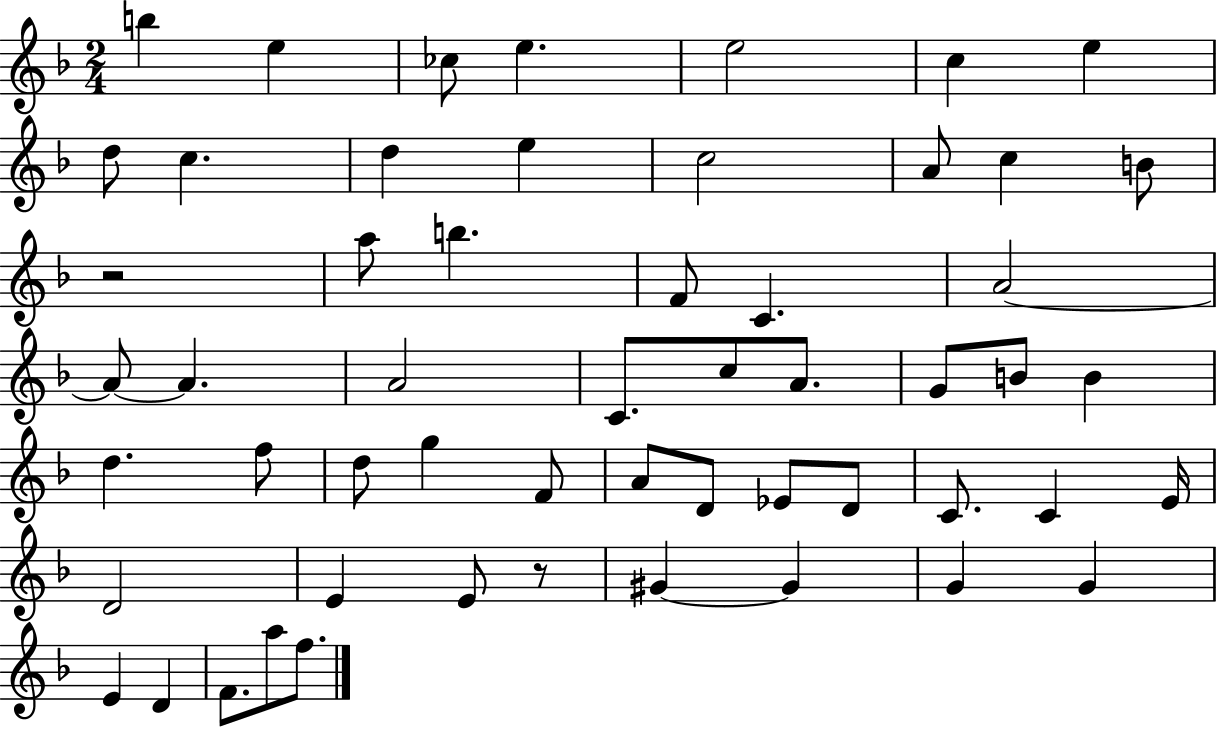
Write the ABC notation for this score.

X:1
T:
M:2/4
L:1/8
K:F
=b2 e2 | _c e3 | e4 | c2 e2 |
d c3 | d2 e2 | c4 | A c2 =B |
z4 | a =b3 | F C3 | A4- |
A- A3 | A4 | C3/2 c A3/2 | G =B =B2 |
d3 f | d g2 F | A D _E D | C3/2 C2 E/2 |
D4 | E2 E z | ^G2- ^G2 | G2 G2 |
E2 D2 | F3/2 a f3/2 |]